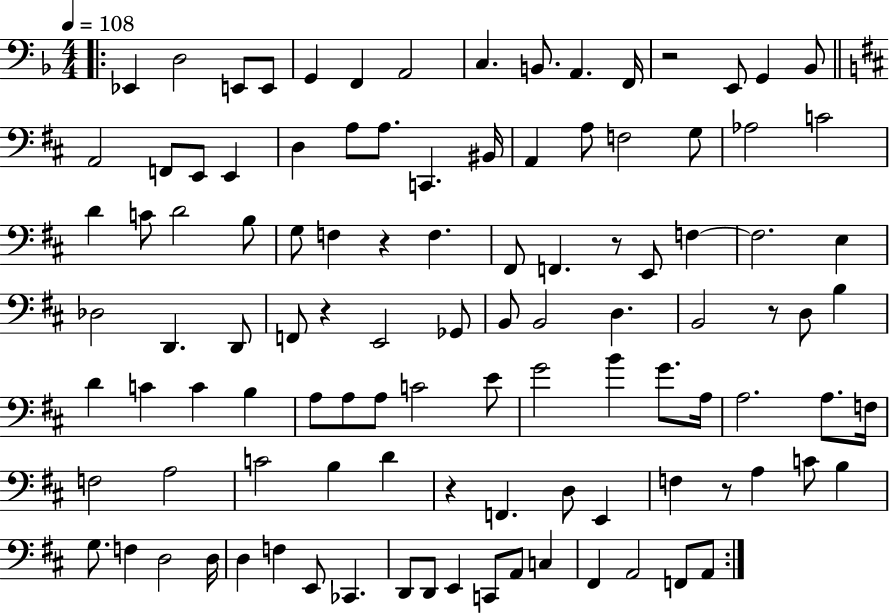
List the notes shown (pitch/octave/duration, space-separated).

Eb2/q D3/h E2/e E2/e G2/q F2/q A2/h C3/q. B2/e. A2/q. F2/s R/h E2/e G2/q Bb2/e A2/h F2/e E2/e E2/q D3/q A3/e A3/e. C2/q. B#2/s A2/q A3/e F3/h G3/e Ab3/h C4/h D4/q C4/e D4/h B3/e G3/e F3/q R/q F3/q. F#2/e F2/q. R/e E2/e F3/q F3/h. E3/q Db3/h D2/q. D2/e F2/e R/q E2/h Gb2/e B2/e B2/h D3/q. B2/h R/e D3/e B3/q D4/q C4/q C4/q B3/q A3/e A3/e A3/e C4/h E4/e G4/h B4/q G4/e. A3/s A3/h. A3/e. F3/s F3/h A3/h C4/h B3/q D4/q R/q F2/q. D3/e E2/q F3/q R/e A3/q C4/e B3/q G3/e. F3/q D3/h D3/s D3/q F3/q E2/e Cb2/q. D2/e D2/e E2/q C2/e A2/e C3/q F#2/q A2/h F2/e A2/e